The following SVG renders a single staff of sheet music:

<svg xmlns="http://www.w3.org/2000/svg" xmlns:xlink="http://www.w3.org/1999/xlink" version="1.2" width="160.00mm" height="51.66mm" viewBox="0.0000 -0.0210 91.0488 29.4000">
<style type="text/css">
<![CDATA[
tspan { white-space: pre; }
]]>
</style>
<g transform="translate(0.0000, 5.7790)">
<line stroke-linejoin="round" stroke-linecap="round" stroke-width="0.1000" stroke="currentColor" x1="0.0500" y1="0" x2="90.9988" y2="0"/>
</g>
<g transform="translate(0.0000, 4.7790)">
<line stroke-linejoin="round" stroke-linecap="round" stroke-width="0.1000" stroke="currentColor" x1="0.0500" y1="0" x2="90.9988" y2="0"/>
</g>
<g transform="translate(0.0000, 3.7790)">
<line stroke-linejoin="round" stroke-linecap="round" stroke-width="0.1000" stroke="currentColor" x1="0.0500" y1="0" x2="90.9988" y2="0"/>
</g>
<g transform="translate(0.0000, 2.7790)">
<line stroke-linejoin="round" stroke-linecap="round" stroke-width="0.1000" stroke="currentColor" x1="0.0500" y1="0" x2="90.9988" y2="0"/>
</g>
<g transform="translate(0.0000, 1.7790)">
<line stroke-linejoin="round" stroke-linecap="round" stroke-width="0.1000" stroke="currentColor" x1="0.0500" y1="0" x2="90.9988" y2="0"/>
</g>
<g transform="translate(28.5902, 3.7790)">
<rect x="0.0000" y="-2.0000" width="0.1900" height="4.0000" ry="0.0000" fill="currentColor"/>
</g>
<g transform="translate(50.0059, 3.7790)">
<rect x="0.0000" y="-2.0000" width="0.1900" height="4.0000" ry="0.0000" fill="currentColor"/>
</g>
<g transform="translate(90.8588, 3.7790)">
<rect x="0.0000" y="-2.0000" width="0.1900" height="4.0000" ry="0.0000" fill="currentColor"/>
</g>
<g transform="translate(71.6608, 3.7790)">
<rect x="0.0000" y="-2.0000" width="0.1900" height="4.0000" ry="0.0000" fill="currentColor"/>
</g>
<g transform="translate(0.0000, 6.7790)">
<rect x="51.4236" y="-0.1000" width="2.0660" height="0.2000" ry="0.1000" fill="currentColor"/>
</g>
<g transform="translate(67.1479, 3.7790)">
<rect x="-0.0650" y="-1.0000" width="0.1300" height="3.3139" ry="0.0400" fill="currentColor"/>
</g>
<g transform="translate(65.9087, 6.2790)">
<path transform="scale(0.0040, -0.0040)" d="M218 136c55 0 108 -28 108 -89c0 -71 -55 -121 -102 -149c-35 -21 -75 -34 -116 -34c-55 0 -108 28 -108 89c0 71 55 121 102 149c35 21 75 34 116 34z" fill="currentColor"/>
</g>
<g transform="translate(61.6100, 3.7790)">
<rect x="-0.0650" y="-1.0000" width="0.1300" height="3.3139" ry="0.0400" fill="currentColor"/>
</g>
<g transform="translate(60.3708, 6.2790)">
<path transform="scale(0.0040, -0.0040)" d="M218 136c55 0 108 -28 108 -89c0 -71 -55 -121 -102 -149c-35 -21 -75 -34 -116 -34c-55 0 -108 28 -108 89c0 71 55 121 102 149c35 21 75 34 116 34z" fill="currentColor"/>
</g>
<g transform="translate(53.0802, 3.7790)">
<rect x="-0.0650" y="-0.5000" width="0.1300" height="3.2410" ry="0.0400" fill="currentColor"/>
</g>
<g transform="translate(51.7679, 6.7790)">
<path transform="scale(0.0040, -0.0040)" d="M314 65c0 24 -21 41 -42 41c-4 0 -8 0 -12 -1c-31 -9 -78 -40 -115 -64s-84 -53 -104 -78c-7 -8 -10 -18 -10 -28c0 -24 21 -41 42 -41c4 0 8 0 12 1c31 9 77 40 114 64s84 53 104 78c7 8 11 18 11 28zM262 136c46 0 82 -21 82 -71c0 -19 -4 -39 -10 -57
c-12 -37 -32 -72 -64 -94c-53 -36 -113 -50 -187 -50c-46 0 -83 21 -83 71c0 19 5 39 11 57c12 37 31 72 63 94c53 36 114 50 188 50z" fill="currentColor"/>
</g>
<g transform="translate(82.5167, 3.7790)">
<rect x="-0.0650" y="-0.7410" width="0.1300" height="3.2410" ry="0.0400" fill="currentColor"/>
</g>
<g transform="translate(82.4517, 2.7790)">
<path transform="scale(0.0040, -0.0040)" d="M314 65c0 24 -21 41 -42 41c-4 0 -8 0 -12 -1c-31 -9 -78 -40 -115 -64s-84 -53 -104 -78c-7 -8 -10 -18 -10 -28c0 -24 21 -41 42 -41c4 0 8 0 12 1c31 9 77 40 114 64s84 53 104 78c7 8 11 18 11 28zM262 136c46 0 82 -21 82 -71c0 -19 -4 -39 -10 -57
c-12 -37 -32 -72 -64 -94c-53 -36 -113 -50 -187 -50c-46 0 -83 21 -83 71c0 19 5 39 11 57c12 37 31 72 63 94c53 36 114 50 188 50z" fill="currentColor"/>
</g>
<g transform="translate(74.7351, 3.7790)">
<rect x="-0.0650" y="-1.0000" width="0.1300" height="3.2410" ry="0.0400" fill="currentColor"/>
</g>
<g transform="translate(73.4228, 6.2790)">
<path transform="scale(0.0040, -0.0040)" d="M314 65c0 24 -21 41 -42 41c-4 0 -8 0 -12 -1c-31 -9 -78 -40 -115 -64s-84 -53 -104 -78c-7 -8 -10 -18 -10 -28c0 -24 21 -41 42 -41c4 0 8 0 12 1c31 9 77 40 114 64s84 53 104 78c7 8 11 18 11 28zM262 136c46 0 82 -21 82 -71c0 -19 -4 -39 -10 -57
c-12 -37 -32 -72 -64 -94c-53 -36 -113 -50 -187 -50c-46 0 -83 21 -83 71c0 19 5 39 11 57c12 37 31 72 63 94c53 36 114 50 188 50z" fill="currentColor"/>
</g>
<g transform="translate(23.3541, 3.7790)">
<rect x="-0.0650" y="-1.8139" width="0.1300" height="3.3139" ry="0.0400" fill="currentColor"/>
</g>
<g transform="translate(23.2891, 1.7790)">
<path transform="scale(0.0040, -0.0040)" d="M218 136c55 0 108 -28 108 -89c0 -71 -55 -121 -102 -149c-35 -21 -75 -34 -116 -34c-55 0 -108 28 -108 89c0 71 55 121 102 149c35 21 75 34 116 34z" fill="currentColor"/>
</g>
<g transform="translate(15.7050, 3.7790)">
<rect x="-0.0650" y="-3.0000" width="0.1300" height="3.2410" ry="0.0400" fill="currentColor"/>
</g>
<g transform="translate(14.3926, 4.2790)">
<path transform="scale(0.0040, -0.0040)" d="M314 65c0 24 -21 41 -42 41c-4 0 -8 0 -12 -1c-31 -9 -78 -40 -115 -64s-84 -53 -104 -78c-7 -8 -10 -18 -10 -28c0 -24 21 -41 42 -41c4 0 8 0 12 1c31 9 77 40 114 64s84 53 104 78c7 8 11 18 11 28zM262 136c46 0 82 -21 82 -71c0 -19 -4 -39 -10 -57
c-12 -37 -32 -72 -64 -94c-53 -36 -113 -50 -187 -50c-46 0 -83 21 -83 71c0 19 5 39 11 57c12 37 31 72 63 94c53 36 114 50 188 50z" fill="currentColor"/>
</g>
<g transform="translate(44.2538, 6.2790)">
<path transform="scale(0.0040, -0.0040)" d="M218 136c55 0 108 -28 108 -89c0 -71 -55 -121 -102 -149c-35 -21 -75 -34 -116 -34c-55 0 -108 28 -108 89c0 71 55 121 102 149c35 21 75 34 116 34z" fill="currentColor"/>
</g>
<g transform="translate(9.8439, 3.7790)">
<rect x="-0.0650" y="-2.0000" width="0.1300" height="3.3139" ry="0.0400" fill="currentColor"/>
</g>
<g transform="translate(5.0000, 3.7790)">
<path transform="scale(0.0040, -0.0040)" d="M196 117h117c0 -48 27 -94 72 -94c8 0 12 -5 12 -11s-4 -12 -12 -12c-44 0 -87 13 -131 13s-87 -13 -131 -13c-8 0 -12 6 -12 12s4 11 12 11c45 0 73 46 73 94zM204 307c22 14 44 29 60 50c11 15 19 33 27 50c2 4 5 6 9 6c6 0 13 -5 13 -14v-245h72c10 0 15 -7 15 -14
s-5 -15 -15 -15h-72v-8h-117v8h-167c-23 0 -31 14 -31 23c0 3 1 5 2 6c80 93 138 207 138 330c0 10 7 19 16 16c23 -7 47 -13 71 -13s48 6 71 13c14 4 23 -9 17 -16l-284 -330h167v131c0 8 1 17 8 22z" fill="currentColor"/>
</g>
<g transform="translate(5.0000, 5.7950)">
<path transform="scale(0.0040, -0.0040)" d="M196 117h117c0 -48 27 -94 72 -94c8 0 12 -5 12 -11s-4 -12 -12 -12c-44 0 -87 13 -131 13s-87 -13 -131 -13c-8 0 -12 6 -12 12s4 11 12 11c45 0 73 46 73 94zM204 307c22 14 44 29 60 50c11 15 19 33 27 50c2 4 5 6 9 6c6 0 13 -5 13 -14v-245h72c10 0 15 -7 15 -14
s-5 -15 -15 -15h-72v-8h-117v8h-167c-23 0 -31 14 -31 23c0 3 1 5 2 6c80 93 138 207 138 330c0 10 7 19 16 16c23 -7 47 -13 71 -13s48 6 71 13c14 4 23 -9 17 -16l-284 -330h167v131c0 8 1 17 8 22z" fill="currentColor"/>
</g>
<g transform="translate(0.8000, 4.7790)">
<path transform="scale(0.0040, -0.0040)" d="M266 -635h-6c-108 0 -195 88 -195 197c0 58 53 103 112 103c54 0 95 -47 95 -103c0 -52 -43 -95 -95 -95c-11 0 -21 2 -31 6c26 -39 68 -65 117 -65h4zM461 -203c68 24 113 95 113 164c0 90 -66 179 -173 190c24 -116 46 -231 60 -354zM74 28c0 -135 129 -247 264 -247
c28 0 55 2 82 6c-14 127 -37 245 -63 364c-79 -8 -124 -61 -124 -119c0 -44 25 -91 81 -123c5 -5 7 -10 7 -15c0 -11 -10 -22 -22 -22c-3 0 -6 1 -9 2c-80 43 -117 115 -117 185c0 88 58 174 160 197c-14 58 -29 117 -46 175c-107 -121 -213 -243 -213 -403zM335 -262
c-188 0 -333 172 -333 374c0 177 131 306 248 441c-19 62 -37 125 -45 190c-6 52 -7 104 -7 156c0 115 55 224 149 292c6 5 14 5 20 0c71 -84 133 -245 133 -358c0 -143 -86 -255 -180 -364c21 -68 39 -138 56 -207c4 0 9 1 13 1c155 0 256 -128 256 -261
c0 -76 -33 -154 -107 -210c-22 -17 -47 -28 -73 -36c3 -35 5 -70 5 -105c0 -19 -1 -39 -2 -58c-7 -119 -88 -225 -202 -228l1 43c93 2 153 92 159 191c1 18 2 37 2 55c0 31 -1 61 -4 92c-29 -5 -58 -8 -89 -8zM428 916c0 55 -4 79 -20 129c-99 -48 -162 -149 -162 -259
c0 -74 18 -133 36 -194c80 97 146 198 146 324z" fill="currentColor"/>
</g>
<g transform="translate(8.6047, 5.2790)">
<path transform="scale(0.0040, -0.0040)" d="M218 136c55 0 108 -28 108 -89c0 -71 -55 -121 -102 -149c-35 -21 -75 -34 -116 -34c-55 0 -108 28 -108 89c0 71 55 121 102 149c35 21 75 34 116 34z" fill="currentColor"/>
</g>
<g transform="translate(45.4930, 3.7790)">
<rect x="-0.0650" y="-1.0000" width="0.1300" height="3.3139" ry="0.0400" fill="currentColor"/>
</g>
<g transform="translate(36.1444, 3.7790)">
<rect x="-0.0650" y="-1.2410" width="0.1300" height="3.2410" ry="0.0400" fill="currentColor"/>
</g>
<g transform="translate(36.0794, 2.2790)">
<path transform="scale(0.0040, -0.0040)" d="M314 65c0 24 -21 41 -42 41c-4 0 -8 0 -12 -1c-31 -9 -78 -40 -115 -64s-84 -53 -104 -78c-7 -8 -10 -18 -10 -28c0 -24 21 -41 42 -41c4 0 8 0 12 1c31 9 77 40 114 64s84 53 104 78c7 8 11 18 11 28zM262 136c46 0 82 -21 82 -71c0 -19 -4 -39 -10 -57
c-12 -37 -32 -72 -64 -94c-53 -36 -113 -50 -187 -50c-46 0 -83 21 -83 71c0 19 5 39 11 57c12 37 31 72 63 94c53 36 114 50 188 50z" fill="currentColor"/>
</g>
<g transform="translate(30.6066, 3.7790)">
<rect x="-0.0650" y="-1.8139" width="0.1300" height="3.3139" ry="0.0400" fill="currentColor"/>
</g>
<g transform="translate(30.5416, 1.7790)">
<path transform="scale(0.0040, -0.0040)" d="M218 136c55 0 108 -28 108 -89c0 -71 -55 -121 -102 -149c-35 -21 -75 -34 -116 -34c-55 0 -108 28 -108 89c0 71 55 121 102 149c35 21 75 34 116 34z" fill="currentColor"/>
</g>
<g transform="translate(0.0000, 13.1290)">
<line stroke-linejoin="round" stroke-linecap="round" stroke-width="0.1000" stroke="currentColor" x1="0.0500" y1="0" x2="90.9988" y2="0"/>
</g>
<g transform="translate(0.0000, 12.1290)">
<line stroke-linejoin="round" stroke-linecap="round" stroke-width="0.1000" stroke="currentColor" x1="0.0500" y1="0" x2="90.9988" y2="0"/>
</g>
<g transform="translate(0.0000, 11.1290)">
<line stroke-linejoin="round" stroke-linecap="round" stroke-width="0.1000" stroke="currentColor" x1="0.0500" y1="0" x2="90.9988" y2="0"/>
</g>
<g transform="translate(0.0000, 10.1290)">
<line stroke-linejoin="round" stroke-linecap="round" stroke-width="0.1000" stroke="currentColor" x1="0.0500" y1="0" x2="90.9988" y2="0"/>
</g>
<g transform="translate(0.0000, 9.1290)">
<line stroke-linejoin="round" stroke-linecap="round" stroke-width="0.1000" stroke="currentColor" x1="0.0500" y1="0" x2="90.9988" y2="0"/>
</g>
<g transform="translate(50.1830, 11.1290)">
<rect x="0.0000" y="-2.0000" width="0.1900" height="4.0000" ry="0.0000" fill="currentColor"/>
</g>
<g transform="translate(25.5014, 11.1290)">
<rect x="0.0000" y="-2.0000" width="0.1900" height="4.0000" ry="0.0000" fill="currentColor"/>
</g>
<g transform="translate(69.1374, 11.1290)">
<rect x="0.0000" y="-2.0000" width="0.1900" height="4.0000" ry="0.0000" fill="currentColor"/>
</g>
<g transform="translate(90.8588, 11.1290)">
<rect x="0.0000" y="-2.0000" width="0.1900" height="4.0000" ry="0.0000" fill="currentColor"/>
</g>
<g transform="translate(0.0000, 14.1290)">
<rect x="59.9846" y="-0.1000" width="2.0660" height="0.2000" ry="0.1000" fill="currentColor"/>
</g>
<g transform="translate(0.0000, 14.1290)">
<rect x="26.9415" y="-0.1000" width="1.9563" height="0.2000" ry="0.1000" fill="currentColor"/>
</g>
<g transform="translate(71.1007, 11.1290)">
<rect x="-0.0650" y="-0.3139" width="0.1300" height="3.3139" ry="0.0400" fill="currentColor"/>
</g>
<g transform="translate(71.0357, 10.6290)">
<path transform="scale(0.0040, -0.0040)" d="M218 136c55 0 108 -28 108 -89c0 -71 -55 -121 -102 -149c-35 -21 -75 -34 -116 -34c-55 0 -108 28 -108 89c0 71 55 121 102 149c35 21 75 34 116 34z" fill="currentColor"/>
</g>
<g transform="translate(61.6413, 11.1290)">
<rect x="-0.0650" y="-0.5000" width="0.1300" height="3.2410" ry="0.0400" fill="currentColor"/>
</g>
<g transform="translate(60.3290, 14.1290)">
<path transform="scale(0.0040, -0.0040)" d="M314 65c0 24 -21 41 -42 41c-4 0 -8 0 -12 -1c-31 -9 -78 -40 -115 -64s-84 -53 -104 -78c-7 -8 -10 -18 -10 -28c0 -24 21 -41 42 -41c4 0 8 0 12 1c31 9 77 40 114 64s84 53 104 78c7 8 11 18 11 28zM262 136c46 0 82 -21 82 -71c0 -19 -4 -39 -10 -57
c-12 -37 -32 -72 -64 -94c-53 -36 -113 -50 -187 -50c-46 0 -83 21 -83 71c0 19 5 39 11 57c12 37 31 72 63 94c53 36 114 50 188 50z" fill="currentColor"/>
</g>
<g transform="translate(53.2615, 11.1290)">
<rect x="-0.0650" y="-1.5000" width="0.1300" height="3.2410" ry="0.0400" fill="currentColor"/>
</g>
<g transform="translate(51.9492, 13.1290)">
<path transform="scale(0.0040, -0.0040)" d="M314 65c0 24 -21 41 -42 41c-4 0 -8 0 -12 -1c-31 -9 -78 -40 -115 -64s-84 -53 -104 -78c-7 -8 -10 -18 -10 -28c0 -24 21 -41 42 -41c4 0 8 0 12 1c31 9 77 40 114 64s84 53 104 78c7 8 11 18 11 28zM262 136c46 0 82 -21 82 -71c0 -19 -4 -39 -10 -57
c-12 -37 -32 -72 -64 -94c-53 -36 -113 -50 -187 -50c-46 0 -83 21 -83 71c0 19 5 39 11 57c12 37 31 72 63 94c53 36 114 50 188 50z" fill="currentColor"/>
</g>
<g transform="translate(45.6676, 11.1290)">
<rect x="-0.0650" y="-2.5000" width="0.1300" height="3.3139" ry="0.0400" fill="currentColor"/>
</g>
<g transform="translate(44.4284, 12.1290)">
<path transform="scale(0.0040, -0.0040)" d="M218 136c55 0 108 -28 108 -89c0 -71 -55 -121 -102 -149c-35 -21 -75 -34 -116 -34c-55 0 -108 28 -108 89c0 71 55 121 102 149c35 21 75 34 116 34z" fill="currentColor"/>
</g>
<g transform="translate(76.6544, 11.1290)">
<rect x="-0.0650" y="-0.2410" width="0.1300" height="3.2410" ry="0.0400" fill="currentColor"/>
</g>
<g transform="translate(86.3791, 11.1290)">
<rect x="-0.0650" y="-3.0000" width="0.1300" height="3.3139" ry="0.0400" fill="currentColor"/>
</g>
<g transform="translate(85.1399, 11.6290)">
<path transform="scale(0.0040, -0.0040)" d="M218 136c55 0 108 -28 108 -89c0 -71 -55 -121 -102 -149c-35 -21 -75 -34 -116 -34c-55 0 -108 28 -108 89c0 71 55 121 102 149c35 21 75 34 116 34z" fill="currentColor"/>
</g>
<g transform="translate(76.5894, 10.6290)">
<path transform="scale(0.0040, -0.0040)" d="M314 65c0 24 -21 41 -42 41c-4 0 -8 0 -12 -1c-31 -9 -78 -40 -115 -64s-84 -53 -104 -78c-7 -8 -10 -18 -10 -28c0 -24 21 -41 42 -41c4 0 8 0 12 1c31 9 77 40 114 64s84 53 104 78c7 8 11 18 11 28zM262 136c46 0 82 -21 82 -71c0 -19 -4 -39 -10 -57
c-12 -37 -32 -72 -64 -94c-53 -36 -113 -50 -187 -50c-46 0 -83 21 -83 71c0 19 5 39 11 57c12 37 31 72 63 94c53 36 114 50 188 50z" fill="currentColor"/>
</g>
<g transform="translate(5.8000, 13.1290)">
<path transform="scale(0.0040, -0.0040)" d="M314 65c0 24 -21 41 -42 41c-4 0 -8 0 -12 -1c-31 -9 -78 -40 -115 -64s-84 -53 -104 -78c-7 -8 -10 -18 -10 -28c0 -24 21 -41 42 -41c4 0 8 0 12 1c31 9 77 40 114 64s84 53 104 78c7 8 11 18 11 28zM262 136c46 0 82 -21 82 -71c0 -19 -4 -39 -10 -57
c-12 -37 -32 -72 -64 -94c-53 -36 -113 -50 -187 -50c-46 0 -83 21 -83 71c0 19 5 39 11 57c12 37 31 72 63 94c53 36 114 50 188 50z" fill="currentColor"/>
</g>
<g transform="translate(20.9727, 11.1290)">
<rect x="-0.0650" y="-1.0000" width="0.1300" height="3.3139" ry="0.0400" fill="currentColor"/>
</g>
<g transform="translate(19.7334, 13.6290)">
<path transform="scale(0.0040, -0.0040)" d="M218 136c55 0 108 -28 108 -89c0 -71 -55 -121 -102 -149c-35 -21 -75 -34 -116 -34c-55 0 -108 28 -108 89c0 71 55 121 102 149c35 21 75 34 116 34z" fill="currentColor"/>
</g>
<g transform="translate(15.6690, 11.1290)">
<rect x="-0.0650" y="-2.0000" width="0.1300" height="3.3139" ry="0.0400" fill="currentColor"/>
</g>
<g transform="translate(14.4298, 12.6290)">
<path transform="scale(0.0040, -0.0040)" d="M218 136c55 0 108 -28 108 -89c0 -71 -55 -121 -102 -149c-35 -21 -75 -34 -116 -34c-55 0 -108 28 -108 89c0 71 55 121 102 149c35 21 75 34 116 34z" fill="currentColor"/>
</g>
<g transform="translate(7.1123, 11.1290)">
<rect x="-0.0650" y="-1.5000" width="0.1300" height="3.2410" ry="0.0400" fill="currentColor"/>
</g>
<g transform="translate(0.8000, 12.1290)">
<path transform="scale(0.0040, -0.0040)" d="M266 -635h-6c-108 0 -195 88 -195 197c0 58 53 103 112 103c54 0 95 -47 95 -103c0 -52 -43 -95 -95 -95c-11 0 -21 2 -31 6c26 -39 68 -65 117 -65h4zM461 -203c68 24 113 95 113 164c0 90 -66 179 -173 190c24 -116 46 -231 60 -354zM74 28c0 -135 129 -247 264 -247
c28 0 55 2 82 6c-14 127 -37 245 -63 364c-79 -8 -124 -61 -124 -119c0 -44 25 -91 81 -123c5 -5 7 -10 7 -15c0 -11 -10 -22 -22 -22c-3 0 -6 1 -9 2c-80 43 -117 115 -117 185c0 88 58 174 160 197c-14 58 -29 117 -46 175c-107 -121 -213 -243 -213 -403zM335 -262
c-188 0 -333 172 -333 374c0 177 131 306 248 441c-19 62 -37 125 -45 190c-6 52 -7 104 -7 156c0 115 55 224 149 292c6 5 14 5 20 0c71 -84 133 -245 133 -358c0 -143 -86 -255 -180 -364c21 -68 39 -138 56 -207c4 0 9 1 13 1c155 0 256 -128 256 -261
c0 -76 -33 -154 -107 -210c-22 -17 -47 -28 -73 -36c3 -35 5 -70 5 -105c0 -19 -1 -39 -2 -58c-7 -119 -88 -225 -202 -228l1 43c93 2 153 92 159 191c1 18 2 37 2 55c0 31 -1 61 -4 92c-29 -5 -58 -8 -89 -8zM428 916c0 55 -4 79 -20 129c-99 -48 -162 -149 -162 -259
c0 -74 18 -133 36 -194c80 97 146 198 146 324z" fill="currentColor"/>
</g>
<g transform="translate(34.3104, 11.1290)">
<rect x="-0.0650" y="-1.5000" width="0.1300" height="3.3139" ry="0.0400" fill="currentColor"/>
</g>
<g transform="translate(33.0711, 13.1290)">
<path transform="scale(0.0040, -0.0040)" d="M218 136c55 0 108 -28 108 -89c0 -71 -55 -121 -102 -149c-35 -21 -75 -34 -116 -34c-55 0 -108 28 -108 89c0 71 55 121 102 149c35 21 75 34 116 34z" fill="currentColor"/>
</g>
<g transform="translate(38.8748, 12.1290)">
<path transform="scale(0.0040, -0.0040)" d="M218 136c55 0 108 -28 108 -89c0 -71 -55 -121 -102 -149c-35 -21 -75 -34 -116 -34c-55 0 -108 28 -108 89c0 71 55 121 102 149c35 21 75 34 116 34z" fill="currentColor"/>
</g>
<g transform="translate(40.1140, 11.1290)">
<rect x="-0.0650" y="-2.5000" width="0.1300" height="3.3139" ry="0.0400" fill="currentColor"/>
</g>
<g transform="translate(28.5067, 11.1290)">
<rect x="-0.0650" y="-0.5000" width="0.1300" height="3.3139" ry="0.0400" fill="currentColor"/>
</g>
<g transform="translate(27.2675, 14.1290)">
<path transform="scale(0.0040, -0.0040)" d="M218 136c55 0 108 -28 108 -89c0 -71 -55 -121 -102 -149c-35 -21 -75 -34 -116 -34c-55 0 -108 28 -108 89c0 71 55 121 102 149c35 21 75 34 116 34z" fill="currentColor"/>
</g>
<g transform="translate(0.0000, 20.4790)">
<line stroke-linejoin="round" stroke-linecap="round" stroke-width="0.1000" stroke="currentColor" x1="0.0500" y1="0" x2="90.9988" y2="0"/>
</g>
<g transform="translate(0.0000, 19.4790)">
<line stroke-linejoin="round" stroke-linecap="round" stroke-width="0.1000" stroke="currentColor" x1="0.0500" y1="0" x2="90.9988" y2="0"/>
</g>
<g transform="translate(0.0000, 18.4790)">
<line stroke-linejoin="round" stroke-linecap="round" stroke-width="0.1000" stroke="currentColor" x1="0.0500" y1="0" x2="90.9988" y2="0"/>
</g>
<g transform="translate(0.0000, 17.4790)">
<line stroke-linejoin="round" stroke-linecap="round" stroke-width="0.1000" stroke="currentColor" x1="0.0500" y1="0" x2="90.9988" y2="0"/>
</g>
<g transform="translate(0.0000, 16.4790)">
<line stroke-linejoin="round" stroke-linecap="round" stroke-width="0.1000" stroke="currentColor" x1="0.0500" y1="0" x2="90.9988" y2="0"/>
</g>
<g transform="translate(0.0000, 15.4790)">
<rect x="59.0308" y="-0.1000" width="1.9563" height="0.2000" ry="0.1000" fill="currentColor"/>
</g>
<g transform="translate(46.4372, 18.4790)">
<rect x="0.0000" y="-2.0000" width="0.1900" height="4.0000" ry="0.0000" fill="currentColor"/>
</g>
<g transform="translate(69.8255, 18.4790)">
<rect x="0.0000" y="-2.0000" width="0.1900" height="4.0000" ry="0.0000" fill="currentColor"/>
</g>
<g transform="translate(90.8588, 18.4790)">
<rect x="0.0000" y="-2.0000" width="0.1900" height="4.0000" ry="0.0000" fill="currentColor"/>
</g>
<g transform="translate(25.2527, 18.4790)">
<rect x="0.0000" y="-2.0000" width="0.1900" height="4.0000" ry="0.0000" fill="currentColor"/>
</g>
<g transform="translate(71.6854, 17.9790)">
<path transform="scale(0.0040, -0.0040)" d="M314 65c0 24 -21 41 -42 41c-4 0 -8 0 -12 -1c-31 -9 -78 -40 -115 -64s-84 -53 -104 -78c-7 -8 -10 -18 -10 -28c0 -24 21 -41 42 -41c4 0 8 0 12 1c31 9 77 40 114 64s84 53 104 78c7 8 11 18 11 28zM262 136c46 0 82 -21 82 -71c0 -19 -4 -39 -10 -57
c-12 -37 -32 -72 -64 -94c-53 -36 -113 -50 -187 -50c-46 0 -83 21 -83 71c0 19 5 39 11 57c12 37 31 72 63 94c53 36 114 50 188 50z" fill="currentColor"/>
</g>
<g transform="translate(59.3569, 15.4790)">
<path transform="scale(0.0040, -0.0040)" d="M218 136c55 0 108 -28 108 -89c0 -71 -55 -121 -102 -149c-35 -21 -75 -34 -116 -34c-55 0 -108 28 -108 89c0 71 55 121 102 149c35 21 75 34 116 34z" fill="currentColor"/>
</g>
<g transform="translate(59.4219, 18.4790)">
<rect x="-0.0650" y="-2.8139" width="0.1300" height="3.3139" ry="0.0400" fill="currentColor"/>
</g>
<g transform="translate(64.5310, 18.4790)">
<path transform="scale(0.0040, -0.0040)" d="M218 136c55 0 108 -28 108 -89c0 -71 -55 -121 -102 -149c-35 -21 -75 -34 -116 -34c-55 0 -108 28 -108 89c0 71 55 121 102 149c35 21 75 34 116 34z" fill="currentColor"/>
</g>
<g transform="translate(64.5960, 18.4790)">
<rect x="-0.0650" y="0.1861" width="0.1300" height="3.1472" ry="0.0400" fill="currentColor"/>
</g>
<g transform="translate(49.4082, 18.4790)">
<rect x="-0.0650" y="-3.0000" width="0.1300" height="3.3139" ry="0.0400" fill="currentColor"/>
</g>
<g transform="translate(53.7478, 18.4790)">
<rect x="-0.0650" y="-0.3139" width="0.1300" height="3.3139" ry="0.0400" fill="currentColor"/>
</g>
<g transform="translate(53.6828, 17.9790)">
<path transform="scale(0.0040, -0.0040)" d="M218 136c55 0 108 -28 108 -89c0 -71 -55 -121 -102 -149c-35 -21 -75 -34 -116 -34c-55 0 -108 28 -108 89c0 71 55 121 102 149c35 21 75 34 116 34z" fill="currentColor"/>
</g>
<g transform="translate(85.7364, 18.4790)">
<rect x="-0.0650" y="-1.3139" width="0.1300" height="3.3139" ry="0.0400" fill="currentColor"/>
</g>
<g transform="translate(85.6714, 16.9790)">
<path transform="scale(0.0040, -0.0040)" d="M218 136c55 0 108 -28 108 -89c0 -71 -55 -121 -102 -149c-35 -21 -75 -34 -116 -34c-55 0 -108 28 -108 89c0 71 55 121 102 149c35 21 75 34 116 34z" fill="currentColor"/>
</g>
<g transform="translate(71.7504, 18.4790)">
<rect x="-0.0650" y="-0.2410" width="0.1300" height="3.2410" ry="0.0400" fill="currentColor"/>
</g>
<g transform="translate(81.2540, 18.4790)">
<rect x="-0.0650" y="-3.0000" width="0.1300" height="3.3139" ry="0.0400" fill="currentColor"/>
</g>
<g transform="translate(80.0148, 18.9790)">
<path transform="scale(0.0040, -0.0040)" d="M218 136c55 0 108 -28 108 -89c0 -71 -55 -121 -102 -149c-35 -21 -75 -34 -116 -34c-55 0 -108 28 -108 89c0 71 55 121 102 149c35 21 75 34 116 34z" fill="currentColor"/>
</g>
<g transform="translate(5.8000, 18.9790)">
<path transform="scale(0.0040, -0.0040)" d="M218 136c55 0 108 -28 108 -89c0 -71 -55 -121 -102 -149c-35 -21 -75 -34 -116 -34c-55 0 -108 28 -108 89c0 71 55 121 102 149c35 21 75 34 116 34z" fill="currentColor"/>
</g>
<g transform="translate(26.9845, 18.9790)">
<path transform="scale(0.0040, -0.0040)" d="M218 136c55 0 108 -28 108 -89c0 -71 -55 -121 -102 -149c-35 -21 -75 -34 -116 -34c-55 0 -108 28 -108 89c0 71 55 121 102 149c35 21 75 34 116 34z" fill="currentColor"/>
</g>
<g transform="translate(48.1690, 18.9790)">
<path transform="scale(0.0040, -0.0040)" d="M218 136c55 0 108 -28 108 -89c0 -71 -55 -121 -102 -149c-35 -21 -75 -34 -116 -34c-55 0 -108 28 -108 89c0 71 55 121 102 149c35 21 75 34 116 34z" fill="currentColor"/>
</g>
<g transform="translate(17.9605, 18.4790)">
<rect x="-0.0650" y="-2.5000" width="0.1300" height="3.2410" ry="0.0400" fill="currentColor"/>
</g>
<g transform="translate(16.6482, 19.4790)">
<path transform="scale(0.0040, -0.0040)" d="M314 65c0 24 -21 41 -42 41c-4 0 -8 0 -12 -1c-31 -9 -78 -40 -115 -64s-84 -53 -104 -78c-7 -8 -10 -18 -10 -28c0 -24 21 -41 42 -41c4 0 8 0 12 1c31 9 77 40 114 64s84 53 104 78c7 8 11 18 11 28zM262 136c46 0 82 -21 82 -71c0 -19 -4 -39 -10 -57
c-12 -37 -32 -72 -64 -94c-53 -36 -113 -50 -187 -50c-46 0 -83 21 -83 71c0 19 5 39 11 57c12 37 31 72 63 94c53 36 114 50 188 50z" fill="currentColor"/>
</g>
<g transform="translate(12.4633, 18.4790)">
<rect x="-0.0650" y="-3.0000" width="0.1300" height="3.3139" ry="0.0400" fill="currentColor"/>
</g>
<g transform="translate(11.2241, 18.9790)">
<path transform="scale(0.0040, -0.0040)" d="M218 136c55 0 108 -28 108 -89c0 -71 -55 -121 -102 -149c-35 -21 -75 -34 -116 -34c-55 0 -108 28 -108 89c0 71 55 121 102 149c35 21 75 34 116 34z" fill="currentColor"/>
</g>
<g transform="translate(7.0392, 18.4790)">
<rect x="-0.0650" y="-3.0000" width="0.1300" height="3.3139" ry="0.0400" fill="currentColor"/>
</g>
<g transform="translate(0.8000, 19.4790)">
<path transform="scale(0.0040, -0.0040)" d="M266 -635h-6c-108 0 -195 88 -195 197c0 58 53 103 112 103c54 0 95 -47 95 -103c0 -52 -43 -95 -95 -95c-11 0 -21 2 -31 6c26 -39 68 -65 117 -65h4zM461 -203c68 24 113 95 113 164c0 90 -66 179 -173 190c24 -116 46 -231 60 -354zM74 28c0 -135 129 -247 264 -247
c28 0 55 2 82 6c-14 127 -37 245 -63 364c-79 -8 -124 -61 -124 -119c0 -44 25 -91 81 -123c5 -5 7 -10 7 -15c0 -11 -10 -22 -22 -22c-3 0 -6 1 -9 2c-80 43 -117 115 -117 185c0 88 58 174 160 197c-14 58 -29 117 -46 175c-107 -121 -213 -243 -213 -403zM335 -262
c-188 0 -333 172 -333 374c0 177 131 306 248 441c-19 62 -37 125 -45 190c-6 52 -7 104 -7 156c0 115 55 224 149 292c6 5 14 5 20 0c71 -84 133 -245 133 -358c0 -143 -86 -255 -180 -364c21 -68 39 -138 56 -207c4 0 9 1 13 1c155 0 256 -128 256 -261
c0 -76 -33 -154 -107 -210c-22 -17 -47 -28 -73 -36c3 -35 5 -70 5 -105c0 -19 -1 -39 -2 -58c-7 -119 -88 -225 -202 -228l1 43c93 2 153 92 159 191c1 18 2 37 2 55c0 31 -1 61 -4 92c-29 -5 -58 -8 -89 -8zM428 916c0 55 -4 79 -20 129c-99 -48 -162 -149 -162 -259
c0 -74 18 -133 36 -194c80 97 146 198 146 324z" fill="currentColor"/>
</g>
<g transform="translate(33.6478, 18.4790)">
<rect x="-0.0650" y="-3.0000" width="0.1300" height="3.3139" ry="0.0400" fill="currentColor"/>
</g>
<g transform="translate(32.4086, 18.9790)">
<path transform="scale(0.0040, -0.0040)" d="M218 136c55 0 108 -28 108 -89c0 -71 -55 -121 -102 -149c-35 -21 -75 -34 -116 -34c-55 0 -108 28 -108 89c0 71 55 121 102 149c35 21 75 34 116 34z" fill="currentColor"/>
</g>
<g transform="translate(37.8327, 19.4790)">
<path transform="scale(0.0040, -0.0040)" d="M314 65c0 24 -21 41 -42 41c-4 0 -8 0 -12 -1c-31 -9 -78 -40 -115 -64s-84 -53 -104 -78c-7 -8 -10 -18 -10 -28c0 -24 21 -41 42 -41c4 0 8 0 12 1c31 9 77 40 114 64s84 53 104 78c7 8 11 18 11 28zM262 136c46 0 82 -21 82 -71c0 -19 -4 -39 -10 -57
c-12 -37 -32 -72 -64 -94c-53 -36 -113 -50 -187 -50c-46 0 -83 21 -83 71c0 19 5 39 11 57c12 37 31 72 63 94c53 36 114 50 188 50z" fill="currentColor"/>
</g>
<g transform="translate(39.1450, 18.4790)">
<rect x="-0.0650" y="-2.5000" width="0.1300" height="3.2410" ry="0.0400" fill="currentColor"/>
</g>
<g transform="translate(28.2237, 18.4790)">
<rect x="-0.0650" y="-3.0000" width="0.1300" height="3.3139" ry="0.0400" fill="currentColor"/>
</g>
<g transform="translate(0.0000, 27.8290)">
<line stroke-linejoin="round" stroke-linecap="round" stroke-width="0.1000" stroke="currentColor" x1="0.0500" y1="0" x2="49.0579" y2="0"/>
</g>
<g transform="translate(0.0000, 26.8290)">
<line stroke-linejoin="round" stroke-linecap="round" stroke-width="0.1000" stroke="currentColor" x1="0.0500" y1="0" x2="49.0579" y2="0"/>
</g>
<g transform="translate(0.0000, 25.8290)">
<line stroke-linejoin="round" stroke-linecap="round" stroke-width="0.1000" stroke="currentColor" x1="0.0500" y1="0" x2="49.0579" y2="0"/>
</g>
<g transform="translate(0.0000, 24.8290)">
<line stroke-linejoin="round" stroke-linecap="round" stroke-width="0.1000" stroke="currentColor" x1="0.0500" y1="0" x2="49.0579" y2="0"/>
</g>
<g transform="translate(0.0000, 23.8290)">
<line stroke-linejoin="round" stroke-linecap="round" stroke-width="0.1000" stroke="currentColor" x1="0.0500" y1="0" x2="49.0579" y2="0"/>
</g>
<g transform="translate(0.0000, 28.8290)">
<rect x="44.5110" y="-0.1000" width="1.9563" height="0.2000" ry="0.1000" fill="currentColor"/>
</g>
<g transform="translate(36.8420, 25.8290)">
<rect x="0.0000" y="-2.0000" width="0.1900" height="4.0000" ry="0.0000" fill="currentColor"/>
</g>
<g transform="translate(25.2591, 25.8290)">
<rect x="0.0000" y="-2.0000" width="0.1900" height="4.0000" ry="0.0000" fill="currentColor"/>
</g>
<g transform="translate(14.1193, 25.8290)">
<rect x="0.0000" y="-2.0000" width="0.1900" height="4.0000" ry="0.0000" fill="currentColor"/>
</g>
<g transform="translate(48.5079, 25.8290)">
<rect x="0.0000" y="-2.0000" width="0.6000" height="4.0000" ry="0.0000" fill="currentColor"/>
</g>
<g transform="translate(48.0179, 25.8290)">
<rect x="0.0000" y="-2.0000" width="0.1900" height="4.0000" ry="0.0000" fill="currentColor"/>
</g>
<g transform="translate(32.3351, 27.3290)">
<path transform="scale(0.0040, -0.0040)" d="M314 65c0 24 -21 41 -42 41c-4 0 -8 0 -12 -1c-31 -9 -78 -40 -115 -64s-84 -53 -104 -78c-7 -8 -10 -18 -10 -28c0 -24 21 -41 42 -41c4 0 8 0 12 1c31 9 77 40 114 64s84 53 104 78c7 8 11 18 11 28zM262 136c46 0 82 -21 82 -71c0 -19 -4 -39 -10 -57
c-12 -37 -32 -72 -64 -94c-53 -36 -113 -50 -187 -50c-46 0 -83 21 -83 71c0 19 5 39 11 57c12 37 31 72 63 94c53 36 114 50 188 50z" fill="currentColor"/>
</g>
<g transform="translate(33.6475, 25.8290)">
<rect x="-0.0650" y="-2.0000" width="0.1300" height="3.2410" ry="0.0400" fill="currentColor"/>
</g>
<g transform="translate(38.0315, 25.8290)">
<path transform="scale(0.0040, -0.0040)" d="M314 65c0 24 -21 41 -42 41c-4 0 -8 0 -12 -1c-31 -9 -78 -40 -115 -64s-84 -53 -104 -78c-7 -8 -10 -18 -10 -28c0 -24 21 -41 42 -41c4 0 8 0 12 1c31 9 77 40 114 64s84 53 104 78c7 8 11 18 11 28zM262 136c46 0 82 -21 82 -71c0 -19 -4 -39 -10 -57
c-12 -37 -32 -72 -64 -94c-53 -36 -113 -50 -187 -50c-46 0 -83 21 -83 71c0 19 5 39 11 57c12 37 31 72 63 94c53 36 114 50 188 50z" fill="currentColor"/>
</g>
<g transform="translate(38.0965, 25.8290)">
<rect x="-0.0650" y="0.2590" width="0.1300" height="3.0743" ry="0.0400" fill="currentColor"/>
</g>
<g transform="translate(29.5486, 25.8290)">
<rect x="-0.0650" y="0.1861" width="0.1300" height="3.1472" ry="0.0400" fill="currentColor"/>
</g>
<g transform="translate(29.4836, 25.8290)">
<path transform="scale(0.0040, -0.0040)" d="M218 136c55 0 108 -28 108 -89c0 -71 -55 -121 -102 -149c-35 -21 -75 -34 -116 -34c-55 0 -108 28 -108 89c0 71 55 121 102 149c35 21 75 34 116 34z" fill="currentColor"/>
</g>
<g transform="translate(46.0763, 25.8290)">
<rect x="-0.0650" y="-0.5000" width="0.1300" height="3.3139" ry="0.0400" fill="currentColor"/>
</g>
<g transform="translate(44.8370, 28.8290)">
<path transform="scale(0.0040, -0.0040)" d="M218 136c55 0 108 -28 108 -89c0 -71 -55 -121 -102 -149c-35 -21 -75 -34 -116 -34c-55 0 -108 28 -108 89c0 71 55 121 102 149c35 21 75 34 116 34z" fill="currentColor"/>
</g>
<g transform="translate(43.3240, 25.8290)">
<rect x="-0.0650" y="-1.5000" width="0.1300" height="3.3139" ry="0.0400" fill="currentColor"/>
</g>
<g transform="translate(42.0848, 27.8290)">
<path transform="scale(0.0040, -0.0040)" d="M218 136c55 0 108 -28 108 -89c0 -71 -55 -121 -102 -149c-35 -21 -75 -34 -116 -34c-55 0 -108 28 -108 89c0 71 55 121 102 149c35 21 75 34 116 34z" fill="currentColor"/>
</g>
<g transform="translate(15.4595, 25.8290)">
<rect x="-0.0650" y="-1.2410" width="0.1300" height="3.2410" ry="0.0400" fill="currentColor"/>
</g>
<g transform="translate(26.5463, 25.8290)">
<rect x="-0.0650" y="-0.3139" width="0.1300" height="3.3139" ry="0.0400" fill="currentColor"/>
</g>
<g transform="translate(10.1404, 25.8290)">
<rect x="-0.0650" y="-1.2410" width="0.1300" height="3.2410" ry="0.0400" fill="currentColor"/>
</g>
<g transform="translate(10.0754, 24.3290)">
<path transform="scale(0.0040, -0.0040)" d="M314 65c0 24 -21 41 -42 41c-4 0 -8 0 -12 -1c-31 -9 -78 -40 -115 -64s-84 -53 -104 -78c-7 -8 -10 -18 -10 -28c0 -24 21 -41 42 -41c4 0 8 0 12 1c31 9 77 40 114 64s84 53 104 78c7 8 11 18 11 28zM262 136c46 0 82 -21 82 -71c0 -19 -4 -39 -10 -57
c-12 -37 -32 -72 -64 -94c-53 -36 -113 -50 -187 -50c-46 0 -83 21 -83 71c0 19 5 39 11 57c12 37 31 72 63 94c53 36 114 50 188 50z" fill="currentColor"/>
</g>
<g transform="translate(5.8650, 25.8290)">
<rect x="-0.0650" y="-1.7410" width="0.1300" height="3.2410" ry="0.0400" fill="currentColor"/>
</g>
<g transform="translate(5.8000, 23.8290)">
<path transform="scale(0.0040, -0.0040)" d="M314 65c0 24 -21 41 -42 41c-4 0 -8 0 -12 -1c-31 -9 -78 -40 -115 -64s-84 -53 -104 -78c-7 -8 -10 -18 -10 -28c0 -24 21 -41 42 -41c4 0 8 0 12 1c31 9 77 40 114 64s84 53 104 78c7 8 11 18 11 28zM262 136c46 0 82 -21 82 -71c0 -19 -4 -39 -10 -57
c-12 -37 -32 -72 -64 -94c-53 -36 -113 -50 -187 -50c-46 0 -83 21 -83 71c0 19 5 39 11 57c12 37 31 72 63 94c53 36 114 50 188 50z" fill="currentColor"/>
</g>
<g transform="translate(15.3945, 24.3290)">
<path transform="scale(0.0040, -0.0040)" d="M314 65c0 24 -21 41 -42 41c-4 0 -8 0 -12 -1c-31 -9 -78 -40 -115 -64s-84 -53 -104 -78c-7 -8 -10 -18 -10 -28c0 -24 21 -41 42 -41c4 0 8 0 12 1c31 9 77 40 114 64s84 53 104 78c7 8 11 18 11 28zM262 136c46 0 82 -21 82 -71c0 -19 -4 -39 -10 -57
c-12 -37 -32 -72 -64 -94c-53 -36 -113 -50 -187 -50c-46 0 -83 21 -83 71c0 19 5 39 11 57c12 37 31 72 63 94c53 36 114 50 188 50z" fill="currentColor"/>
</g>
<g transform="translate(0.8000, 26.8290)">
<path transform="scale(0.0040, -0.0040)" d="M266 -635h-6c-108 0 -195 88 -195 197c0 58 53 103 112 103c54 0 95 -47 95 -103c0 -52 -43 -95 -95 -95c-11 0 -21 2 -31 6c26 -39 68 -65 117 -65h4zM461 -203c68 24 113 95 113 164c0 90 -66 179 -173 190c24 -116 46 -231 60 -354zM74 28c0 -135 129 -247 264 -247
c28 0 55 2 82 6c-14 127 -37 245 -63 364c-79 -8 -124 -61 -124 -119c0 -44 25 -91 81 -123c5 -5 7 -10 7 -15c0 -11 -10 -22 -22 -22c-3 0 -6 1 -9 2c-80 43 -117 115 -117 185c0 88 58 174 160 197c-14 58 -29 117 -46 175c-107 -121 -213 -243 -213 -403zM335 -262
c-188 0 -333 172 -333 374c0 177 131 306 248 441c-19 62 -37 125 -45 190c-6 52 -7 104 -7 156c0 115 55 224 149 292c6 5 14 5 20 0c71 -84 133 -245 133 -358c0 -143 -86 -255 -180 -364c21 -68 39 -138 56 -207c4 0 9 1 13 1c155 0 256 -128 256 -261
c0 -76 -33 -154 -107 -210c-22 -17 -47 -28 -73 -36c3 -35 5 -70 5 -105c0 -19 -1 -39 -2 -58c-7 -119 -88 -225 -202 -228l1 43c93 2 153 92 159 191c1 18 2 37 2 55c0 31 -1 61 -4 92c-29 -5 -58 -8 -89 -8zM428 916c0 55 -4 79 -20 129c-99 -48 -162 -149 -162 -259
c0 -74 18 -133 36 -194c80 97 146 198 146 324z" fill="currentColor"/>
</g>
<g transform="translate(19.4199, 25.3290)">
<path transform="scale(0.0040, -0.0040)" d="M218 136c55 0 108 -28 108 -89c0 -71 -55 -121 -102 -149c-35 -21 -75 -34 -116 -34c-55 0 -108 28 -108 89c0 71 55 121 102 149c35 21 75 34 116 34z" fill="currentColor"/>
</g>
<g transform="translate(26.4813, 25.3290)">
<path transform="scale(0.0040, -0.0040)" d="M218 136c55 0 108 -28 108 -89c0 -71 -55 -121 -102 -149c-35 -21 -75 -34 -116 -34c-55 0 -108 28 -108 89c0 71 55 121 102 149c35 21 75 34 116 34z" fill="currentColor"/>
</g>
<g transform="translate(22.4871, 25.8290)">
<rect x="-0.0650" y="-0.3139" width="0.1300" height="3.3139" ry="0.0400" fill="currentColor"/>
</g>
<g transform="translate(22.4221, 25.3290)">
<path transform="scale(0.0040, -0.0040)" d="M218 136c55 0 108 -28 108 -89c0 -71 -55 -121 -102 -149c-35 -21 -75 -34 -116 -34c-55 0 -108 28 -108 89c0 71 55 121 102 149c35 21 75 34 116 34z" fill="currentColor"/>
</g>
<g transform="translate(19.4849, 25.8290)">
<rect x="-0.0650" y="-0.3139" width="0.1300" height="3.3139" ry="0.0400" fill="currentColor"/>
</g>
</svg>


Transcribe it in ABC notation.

X:1
T:
M:4/4
L:1/8
K:C
F2 A4 f2 | f2 e4 D2 | C4 D2 D2 | D4 d4 |
E4 F2 D2 | C2 E2 G2 G2 | E4 C4 | c2 c4 A2 |
A2 A2 G4 | A2 A2 G4 | A2 c2 a2 B2 | c4 A2 e2 |
f4 e4 | e4 c2 c2 | c2 B2 F4 | B4 E2 C2 |]